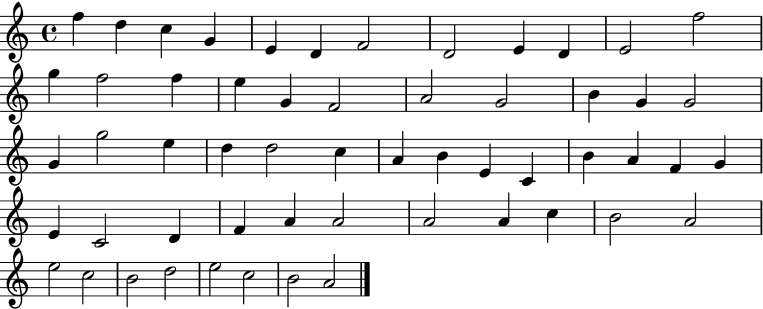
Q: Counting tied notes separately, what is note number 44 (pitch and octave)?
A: A4